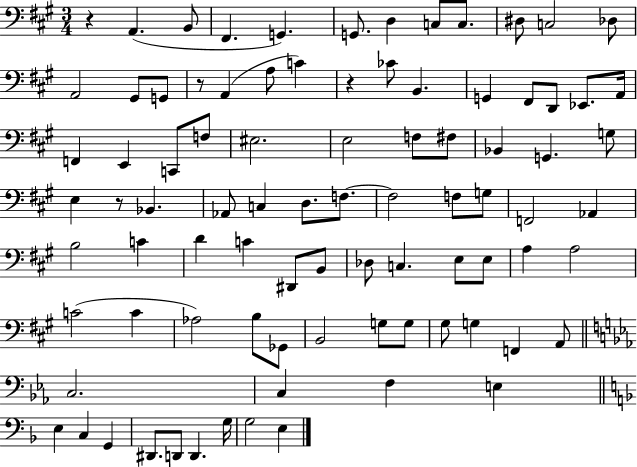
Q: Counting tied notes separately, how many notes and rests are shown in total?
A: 87